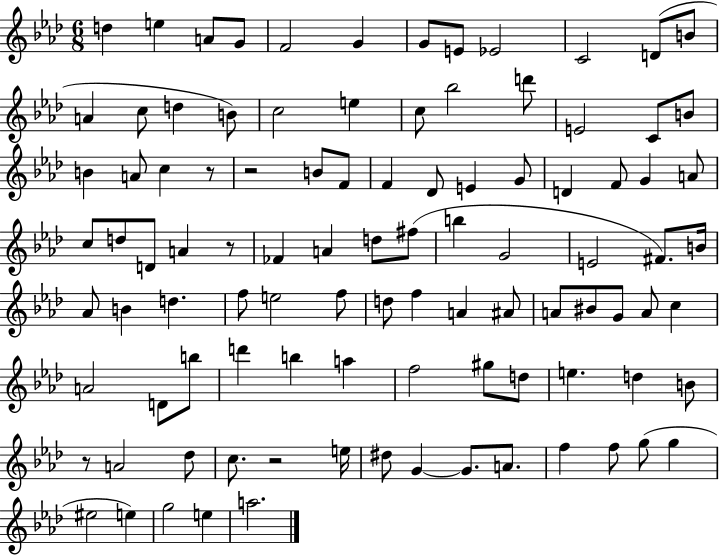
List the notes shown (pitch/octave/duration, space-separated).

D5/q E5/q A4/e G4/e F4/h G4/q G4/e E4/e Eb4/h C4/h D4/e B4/e A4/q C5/e D5/q B4/e C5/h E5/q C5/e Bb5/h D6/e E4/h C4/e B4/e B4/q A4/e C5/q R/e R/h B4/e F4/e F4/q Db4/e E4/q G4/e D4/q F4/e G4/q A4/e C5/e D5/e D4/e A4/q R/e Fb4/q A4/q D5/e F#5/e B5/q G4/h E4/h F#4/e. B4/s Ab4/e B4/q D5/q. F5/e E5/h F5/e D5/e F5/q A4/q A#4/e A4/e B#4/e G4/e A4/e C5/q A4/h D4/e B5/e D6/q B5/q A5/q F5/h G#5/e D5/e E5/q. D5/q B4/e R/e A4/h Db5/e C5/e. R/h E5/s D#5/e G4/q G4/e. A4/e. F5/q F5/e G5/e G5/q E#5/h E5/q G5/h E5/q A5/h.